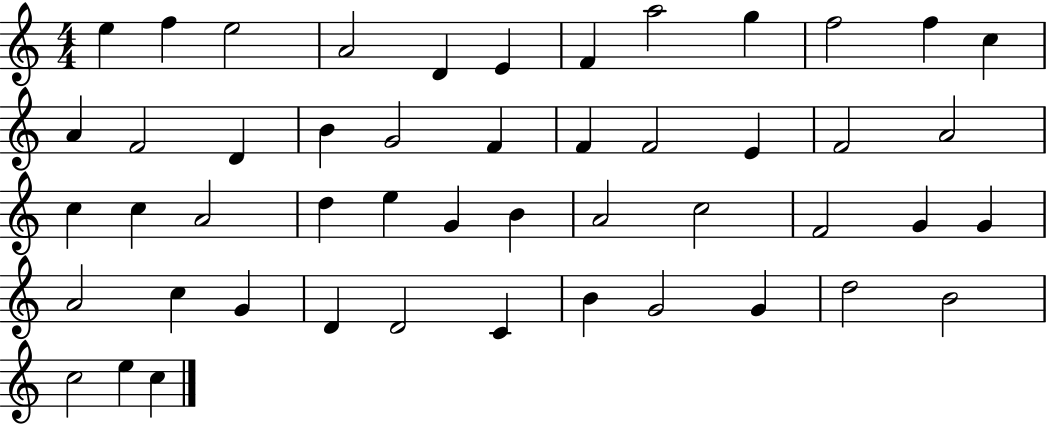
X:1
T:
M:4/4
L:1/8
K:C
e2 f2 e4 | A4 D2 E2 | F2 a4 g2 | f4 f2 c2 |
A2 F4 D2 | B2 G4 F2 | F2 F4 E2 | F4 A4 |
c2 c2 A4 | d2 e2 G2 B2 | A4 c4 | F4 G2 G2 |
A4 c2 G2 | D2 D4 C2 | B2 G4 G2 | d4 B4 |
c4 e2 c2 |]